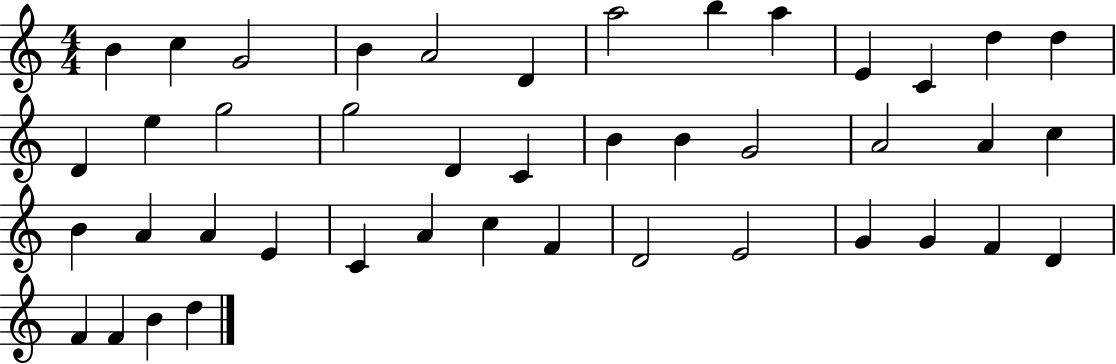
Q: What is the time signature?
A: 4/4